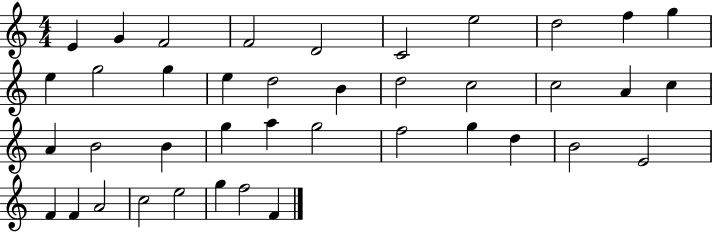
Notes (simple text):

E4/q G4/q F4/h F4/h D4/h C4/h E5/h D5/h F5/q G5/q E5/q G5/h G5/q E5/q D5/h B4/q D5/h C5/h C5/h A4/q C5/q A4/q B4/h B4/q G5/q A5/q G5/h F5/h G5/q D5/q B4/h E4/h F4/q F4/q A4/h C5/h E5/h G5/q F5/h F4/q